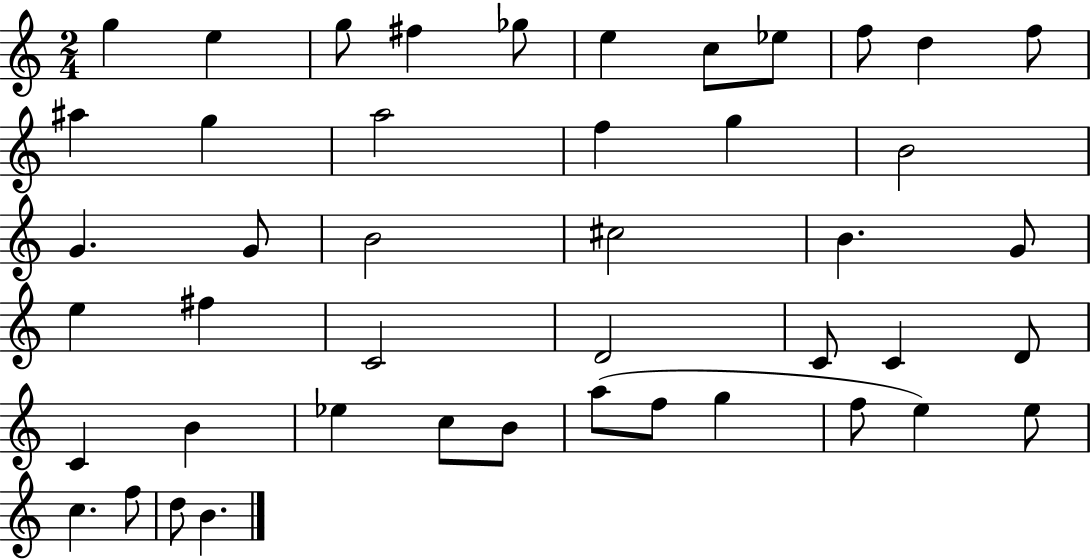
X:1
T:
M:2/4
L:1/8
K:C
g2 e2 | g ^f2 _g | e2 c _e | f d2 f |
^a2 g2 | a4 | f2 g2 | B4 |
G3 G | B4 | ^c4 | B3 G |
e2 ^f2 | C4 | D4 | C C2 D |
C2 B2 | _e2 c B | (a f g2 | f e2) e |
c3 f | d B3 |]